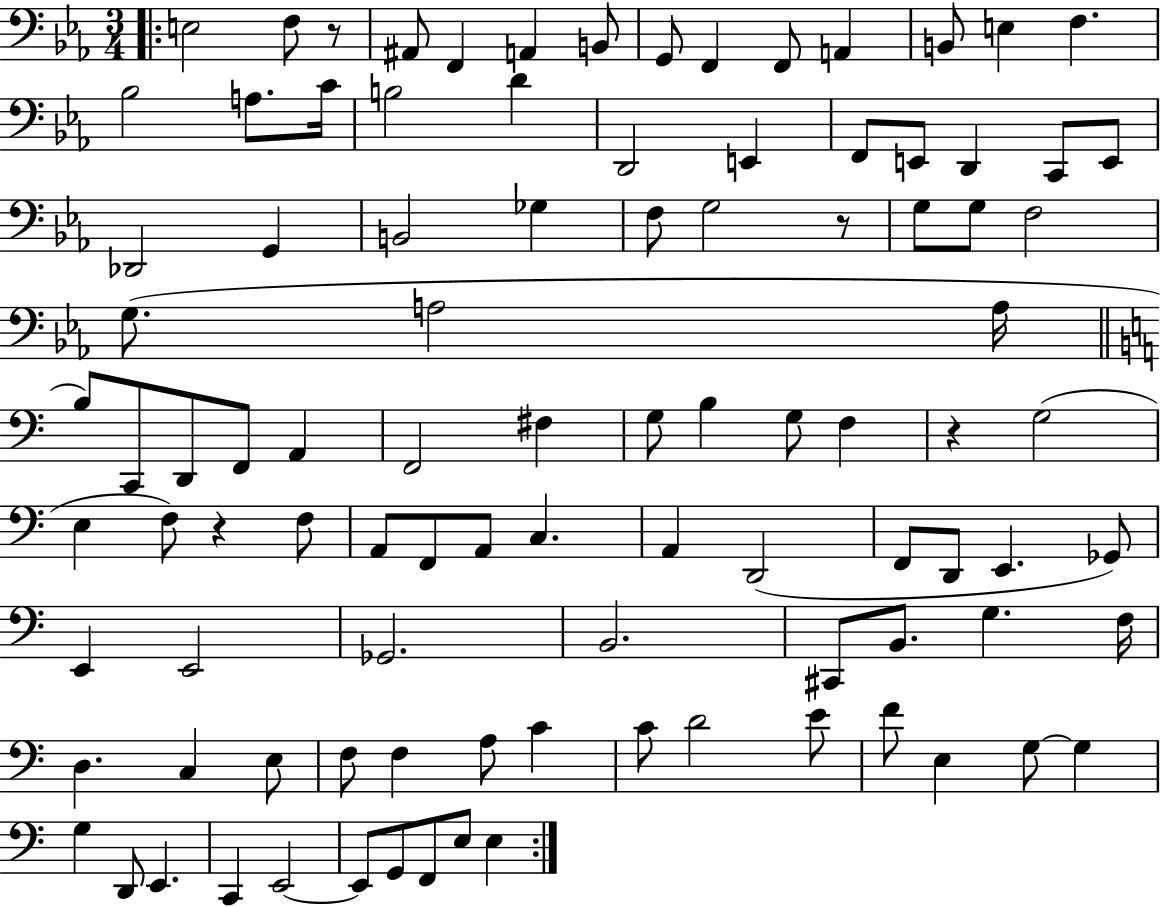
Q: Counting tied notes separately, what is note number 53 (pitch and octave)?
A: A2